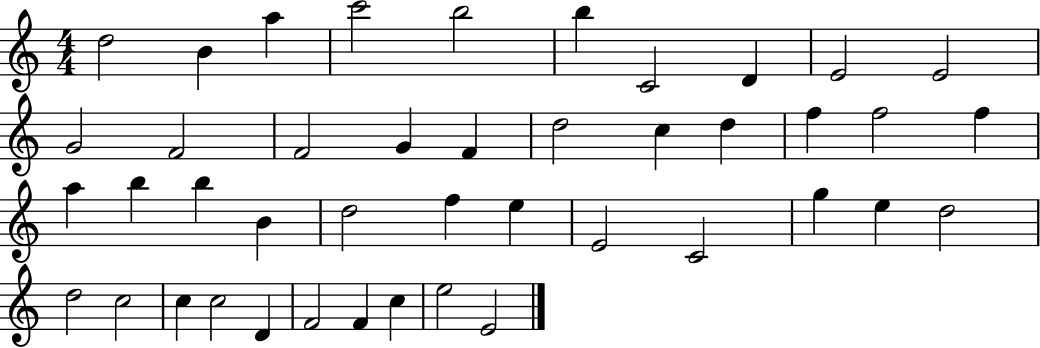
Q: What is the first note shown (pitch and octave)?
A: D5